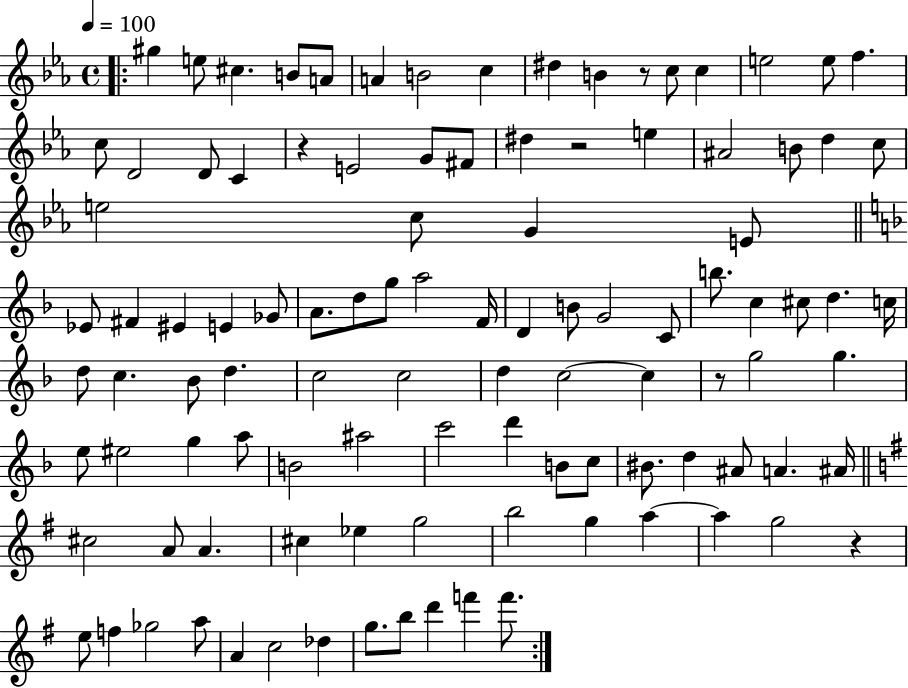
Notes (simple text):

G#5/q E5/e C#5/q. B4/e A4/e A4/q B4/h C5/q D#5/q B4/q R/e C5/e C5/q E5/h E5/e F5/q. C5/e D4/h D4/e C4/q R/q E4/h G4/e F#4/e D#5/q R/h E5/q A#4/h B4/e D5/q C5/e E5/h C5/e G4/q E4/e Eb4/e F#4/q E#4/q E4/q Gb4/e A4/e. D5/e G5/e A5/h F4/s D4/q B4/e G4/h C4/e B5/e. C5/q C#5/e D5/q. C5/s D5/e C5/q. Bb4/e D5/q. C5/h C5/h D5/q C5/h C5/q R/e G5/h G5/q. E5/e E#5/h G5/q A5/e B4/h A#5/h C6/h D6/q B4/e C5/e B#4/e. D5/q A#4/e A4/q. A#4/s C#5/h A4/e A4/q. C#5/q Eb5/q G5/h B5/h G5/q A5/q A5/q G5/h R/q E5/e F5/q Gb5/h A5/e A4/q C5/h Db5/q G5/e. B5/e D6/q F6/q F6/e.